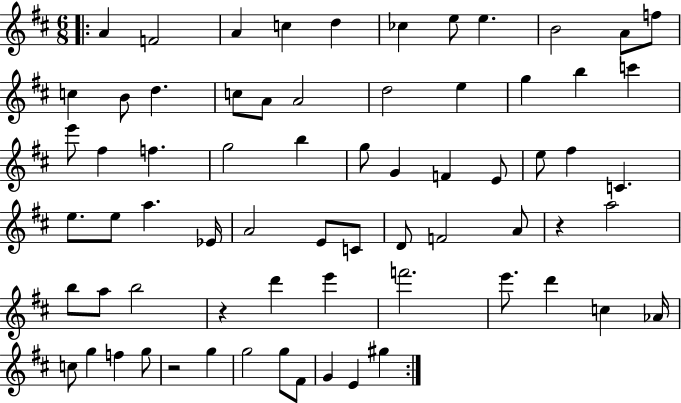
{
  \clef treble
  \numericTimeSignature
  \time 6/8
  \key d \major
  \repeat volta 2 { \bar ".|:" a'4 f'2 | a'4 c''4 d''4 | ces''4 e''8 e''4. | b'2 a'8 f''8 | \break c''4 b'8 d''4. | c''8 a'8 a'2 | d''2 e''4 | g''4 b''4 c'''4 | \break e'''8 fis''4 f''4. | g''2 b''4 | g''8 g'4 f'4 e'8 | e''8 fis''4 c'4. | \break e''8. e''8 a''4. ees'16 | a'2 e'8 c'8 | d'8 f'2 a'8 | r4 a''2 | \break b''8 a''8 b''2 | r4 d'''4 e'''4 | f'''2. | e'''8. d'''4 c''4 aes'16 | \break c''8 g''4 f''4 g''8 | r2 g''4 | g''2 g''8 fis'8 | g'4 e'4 gis''4 | \break }
}